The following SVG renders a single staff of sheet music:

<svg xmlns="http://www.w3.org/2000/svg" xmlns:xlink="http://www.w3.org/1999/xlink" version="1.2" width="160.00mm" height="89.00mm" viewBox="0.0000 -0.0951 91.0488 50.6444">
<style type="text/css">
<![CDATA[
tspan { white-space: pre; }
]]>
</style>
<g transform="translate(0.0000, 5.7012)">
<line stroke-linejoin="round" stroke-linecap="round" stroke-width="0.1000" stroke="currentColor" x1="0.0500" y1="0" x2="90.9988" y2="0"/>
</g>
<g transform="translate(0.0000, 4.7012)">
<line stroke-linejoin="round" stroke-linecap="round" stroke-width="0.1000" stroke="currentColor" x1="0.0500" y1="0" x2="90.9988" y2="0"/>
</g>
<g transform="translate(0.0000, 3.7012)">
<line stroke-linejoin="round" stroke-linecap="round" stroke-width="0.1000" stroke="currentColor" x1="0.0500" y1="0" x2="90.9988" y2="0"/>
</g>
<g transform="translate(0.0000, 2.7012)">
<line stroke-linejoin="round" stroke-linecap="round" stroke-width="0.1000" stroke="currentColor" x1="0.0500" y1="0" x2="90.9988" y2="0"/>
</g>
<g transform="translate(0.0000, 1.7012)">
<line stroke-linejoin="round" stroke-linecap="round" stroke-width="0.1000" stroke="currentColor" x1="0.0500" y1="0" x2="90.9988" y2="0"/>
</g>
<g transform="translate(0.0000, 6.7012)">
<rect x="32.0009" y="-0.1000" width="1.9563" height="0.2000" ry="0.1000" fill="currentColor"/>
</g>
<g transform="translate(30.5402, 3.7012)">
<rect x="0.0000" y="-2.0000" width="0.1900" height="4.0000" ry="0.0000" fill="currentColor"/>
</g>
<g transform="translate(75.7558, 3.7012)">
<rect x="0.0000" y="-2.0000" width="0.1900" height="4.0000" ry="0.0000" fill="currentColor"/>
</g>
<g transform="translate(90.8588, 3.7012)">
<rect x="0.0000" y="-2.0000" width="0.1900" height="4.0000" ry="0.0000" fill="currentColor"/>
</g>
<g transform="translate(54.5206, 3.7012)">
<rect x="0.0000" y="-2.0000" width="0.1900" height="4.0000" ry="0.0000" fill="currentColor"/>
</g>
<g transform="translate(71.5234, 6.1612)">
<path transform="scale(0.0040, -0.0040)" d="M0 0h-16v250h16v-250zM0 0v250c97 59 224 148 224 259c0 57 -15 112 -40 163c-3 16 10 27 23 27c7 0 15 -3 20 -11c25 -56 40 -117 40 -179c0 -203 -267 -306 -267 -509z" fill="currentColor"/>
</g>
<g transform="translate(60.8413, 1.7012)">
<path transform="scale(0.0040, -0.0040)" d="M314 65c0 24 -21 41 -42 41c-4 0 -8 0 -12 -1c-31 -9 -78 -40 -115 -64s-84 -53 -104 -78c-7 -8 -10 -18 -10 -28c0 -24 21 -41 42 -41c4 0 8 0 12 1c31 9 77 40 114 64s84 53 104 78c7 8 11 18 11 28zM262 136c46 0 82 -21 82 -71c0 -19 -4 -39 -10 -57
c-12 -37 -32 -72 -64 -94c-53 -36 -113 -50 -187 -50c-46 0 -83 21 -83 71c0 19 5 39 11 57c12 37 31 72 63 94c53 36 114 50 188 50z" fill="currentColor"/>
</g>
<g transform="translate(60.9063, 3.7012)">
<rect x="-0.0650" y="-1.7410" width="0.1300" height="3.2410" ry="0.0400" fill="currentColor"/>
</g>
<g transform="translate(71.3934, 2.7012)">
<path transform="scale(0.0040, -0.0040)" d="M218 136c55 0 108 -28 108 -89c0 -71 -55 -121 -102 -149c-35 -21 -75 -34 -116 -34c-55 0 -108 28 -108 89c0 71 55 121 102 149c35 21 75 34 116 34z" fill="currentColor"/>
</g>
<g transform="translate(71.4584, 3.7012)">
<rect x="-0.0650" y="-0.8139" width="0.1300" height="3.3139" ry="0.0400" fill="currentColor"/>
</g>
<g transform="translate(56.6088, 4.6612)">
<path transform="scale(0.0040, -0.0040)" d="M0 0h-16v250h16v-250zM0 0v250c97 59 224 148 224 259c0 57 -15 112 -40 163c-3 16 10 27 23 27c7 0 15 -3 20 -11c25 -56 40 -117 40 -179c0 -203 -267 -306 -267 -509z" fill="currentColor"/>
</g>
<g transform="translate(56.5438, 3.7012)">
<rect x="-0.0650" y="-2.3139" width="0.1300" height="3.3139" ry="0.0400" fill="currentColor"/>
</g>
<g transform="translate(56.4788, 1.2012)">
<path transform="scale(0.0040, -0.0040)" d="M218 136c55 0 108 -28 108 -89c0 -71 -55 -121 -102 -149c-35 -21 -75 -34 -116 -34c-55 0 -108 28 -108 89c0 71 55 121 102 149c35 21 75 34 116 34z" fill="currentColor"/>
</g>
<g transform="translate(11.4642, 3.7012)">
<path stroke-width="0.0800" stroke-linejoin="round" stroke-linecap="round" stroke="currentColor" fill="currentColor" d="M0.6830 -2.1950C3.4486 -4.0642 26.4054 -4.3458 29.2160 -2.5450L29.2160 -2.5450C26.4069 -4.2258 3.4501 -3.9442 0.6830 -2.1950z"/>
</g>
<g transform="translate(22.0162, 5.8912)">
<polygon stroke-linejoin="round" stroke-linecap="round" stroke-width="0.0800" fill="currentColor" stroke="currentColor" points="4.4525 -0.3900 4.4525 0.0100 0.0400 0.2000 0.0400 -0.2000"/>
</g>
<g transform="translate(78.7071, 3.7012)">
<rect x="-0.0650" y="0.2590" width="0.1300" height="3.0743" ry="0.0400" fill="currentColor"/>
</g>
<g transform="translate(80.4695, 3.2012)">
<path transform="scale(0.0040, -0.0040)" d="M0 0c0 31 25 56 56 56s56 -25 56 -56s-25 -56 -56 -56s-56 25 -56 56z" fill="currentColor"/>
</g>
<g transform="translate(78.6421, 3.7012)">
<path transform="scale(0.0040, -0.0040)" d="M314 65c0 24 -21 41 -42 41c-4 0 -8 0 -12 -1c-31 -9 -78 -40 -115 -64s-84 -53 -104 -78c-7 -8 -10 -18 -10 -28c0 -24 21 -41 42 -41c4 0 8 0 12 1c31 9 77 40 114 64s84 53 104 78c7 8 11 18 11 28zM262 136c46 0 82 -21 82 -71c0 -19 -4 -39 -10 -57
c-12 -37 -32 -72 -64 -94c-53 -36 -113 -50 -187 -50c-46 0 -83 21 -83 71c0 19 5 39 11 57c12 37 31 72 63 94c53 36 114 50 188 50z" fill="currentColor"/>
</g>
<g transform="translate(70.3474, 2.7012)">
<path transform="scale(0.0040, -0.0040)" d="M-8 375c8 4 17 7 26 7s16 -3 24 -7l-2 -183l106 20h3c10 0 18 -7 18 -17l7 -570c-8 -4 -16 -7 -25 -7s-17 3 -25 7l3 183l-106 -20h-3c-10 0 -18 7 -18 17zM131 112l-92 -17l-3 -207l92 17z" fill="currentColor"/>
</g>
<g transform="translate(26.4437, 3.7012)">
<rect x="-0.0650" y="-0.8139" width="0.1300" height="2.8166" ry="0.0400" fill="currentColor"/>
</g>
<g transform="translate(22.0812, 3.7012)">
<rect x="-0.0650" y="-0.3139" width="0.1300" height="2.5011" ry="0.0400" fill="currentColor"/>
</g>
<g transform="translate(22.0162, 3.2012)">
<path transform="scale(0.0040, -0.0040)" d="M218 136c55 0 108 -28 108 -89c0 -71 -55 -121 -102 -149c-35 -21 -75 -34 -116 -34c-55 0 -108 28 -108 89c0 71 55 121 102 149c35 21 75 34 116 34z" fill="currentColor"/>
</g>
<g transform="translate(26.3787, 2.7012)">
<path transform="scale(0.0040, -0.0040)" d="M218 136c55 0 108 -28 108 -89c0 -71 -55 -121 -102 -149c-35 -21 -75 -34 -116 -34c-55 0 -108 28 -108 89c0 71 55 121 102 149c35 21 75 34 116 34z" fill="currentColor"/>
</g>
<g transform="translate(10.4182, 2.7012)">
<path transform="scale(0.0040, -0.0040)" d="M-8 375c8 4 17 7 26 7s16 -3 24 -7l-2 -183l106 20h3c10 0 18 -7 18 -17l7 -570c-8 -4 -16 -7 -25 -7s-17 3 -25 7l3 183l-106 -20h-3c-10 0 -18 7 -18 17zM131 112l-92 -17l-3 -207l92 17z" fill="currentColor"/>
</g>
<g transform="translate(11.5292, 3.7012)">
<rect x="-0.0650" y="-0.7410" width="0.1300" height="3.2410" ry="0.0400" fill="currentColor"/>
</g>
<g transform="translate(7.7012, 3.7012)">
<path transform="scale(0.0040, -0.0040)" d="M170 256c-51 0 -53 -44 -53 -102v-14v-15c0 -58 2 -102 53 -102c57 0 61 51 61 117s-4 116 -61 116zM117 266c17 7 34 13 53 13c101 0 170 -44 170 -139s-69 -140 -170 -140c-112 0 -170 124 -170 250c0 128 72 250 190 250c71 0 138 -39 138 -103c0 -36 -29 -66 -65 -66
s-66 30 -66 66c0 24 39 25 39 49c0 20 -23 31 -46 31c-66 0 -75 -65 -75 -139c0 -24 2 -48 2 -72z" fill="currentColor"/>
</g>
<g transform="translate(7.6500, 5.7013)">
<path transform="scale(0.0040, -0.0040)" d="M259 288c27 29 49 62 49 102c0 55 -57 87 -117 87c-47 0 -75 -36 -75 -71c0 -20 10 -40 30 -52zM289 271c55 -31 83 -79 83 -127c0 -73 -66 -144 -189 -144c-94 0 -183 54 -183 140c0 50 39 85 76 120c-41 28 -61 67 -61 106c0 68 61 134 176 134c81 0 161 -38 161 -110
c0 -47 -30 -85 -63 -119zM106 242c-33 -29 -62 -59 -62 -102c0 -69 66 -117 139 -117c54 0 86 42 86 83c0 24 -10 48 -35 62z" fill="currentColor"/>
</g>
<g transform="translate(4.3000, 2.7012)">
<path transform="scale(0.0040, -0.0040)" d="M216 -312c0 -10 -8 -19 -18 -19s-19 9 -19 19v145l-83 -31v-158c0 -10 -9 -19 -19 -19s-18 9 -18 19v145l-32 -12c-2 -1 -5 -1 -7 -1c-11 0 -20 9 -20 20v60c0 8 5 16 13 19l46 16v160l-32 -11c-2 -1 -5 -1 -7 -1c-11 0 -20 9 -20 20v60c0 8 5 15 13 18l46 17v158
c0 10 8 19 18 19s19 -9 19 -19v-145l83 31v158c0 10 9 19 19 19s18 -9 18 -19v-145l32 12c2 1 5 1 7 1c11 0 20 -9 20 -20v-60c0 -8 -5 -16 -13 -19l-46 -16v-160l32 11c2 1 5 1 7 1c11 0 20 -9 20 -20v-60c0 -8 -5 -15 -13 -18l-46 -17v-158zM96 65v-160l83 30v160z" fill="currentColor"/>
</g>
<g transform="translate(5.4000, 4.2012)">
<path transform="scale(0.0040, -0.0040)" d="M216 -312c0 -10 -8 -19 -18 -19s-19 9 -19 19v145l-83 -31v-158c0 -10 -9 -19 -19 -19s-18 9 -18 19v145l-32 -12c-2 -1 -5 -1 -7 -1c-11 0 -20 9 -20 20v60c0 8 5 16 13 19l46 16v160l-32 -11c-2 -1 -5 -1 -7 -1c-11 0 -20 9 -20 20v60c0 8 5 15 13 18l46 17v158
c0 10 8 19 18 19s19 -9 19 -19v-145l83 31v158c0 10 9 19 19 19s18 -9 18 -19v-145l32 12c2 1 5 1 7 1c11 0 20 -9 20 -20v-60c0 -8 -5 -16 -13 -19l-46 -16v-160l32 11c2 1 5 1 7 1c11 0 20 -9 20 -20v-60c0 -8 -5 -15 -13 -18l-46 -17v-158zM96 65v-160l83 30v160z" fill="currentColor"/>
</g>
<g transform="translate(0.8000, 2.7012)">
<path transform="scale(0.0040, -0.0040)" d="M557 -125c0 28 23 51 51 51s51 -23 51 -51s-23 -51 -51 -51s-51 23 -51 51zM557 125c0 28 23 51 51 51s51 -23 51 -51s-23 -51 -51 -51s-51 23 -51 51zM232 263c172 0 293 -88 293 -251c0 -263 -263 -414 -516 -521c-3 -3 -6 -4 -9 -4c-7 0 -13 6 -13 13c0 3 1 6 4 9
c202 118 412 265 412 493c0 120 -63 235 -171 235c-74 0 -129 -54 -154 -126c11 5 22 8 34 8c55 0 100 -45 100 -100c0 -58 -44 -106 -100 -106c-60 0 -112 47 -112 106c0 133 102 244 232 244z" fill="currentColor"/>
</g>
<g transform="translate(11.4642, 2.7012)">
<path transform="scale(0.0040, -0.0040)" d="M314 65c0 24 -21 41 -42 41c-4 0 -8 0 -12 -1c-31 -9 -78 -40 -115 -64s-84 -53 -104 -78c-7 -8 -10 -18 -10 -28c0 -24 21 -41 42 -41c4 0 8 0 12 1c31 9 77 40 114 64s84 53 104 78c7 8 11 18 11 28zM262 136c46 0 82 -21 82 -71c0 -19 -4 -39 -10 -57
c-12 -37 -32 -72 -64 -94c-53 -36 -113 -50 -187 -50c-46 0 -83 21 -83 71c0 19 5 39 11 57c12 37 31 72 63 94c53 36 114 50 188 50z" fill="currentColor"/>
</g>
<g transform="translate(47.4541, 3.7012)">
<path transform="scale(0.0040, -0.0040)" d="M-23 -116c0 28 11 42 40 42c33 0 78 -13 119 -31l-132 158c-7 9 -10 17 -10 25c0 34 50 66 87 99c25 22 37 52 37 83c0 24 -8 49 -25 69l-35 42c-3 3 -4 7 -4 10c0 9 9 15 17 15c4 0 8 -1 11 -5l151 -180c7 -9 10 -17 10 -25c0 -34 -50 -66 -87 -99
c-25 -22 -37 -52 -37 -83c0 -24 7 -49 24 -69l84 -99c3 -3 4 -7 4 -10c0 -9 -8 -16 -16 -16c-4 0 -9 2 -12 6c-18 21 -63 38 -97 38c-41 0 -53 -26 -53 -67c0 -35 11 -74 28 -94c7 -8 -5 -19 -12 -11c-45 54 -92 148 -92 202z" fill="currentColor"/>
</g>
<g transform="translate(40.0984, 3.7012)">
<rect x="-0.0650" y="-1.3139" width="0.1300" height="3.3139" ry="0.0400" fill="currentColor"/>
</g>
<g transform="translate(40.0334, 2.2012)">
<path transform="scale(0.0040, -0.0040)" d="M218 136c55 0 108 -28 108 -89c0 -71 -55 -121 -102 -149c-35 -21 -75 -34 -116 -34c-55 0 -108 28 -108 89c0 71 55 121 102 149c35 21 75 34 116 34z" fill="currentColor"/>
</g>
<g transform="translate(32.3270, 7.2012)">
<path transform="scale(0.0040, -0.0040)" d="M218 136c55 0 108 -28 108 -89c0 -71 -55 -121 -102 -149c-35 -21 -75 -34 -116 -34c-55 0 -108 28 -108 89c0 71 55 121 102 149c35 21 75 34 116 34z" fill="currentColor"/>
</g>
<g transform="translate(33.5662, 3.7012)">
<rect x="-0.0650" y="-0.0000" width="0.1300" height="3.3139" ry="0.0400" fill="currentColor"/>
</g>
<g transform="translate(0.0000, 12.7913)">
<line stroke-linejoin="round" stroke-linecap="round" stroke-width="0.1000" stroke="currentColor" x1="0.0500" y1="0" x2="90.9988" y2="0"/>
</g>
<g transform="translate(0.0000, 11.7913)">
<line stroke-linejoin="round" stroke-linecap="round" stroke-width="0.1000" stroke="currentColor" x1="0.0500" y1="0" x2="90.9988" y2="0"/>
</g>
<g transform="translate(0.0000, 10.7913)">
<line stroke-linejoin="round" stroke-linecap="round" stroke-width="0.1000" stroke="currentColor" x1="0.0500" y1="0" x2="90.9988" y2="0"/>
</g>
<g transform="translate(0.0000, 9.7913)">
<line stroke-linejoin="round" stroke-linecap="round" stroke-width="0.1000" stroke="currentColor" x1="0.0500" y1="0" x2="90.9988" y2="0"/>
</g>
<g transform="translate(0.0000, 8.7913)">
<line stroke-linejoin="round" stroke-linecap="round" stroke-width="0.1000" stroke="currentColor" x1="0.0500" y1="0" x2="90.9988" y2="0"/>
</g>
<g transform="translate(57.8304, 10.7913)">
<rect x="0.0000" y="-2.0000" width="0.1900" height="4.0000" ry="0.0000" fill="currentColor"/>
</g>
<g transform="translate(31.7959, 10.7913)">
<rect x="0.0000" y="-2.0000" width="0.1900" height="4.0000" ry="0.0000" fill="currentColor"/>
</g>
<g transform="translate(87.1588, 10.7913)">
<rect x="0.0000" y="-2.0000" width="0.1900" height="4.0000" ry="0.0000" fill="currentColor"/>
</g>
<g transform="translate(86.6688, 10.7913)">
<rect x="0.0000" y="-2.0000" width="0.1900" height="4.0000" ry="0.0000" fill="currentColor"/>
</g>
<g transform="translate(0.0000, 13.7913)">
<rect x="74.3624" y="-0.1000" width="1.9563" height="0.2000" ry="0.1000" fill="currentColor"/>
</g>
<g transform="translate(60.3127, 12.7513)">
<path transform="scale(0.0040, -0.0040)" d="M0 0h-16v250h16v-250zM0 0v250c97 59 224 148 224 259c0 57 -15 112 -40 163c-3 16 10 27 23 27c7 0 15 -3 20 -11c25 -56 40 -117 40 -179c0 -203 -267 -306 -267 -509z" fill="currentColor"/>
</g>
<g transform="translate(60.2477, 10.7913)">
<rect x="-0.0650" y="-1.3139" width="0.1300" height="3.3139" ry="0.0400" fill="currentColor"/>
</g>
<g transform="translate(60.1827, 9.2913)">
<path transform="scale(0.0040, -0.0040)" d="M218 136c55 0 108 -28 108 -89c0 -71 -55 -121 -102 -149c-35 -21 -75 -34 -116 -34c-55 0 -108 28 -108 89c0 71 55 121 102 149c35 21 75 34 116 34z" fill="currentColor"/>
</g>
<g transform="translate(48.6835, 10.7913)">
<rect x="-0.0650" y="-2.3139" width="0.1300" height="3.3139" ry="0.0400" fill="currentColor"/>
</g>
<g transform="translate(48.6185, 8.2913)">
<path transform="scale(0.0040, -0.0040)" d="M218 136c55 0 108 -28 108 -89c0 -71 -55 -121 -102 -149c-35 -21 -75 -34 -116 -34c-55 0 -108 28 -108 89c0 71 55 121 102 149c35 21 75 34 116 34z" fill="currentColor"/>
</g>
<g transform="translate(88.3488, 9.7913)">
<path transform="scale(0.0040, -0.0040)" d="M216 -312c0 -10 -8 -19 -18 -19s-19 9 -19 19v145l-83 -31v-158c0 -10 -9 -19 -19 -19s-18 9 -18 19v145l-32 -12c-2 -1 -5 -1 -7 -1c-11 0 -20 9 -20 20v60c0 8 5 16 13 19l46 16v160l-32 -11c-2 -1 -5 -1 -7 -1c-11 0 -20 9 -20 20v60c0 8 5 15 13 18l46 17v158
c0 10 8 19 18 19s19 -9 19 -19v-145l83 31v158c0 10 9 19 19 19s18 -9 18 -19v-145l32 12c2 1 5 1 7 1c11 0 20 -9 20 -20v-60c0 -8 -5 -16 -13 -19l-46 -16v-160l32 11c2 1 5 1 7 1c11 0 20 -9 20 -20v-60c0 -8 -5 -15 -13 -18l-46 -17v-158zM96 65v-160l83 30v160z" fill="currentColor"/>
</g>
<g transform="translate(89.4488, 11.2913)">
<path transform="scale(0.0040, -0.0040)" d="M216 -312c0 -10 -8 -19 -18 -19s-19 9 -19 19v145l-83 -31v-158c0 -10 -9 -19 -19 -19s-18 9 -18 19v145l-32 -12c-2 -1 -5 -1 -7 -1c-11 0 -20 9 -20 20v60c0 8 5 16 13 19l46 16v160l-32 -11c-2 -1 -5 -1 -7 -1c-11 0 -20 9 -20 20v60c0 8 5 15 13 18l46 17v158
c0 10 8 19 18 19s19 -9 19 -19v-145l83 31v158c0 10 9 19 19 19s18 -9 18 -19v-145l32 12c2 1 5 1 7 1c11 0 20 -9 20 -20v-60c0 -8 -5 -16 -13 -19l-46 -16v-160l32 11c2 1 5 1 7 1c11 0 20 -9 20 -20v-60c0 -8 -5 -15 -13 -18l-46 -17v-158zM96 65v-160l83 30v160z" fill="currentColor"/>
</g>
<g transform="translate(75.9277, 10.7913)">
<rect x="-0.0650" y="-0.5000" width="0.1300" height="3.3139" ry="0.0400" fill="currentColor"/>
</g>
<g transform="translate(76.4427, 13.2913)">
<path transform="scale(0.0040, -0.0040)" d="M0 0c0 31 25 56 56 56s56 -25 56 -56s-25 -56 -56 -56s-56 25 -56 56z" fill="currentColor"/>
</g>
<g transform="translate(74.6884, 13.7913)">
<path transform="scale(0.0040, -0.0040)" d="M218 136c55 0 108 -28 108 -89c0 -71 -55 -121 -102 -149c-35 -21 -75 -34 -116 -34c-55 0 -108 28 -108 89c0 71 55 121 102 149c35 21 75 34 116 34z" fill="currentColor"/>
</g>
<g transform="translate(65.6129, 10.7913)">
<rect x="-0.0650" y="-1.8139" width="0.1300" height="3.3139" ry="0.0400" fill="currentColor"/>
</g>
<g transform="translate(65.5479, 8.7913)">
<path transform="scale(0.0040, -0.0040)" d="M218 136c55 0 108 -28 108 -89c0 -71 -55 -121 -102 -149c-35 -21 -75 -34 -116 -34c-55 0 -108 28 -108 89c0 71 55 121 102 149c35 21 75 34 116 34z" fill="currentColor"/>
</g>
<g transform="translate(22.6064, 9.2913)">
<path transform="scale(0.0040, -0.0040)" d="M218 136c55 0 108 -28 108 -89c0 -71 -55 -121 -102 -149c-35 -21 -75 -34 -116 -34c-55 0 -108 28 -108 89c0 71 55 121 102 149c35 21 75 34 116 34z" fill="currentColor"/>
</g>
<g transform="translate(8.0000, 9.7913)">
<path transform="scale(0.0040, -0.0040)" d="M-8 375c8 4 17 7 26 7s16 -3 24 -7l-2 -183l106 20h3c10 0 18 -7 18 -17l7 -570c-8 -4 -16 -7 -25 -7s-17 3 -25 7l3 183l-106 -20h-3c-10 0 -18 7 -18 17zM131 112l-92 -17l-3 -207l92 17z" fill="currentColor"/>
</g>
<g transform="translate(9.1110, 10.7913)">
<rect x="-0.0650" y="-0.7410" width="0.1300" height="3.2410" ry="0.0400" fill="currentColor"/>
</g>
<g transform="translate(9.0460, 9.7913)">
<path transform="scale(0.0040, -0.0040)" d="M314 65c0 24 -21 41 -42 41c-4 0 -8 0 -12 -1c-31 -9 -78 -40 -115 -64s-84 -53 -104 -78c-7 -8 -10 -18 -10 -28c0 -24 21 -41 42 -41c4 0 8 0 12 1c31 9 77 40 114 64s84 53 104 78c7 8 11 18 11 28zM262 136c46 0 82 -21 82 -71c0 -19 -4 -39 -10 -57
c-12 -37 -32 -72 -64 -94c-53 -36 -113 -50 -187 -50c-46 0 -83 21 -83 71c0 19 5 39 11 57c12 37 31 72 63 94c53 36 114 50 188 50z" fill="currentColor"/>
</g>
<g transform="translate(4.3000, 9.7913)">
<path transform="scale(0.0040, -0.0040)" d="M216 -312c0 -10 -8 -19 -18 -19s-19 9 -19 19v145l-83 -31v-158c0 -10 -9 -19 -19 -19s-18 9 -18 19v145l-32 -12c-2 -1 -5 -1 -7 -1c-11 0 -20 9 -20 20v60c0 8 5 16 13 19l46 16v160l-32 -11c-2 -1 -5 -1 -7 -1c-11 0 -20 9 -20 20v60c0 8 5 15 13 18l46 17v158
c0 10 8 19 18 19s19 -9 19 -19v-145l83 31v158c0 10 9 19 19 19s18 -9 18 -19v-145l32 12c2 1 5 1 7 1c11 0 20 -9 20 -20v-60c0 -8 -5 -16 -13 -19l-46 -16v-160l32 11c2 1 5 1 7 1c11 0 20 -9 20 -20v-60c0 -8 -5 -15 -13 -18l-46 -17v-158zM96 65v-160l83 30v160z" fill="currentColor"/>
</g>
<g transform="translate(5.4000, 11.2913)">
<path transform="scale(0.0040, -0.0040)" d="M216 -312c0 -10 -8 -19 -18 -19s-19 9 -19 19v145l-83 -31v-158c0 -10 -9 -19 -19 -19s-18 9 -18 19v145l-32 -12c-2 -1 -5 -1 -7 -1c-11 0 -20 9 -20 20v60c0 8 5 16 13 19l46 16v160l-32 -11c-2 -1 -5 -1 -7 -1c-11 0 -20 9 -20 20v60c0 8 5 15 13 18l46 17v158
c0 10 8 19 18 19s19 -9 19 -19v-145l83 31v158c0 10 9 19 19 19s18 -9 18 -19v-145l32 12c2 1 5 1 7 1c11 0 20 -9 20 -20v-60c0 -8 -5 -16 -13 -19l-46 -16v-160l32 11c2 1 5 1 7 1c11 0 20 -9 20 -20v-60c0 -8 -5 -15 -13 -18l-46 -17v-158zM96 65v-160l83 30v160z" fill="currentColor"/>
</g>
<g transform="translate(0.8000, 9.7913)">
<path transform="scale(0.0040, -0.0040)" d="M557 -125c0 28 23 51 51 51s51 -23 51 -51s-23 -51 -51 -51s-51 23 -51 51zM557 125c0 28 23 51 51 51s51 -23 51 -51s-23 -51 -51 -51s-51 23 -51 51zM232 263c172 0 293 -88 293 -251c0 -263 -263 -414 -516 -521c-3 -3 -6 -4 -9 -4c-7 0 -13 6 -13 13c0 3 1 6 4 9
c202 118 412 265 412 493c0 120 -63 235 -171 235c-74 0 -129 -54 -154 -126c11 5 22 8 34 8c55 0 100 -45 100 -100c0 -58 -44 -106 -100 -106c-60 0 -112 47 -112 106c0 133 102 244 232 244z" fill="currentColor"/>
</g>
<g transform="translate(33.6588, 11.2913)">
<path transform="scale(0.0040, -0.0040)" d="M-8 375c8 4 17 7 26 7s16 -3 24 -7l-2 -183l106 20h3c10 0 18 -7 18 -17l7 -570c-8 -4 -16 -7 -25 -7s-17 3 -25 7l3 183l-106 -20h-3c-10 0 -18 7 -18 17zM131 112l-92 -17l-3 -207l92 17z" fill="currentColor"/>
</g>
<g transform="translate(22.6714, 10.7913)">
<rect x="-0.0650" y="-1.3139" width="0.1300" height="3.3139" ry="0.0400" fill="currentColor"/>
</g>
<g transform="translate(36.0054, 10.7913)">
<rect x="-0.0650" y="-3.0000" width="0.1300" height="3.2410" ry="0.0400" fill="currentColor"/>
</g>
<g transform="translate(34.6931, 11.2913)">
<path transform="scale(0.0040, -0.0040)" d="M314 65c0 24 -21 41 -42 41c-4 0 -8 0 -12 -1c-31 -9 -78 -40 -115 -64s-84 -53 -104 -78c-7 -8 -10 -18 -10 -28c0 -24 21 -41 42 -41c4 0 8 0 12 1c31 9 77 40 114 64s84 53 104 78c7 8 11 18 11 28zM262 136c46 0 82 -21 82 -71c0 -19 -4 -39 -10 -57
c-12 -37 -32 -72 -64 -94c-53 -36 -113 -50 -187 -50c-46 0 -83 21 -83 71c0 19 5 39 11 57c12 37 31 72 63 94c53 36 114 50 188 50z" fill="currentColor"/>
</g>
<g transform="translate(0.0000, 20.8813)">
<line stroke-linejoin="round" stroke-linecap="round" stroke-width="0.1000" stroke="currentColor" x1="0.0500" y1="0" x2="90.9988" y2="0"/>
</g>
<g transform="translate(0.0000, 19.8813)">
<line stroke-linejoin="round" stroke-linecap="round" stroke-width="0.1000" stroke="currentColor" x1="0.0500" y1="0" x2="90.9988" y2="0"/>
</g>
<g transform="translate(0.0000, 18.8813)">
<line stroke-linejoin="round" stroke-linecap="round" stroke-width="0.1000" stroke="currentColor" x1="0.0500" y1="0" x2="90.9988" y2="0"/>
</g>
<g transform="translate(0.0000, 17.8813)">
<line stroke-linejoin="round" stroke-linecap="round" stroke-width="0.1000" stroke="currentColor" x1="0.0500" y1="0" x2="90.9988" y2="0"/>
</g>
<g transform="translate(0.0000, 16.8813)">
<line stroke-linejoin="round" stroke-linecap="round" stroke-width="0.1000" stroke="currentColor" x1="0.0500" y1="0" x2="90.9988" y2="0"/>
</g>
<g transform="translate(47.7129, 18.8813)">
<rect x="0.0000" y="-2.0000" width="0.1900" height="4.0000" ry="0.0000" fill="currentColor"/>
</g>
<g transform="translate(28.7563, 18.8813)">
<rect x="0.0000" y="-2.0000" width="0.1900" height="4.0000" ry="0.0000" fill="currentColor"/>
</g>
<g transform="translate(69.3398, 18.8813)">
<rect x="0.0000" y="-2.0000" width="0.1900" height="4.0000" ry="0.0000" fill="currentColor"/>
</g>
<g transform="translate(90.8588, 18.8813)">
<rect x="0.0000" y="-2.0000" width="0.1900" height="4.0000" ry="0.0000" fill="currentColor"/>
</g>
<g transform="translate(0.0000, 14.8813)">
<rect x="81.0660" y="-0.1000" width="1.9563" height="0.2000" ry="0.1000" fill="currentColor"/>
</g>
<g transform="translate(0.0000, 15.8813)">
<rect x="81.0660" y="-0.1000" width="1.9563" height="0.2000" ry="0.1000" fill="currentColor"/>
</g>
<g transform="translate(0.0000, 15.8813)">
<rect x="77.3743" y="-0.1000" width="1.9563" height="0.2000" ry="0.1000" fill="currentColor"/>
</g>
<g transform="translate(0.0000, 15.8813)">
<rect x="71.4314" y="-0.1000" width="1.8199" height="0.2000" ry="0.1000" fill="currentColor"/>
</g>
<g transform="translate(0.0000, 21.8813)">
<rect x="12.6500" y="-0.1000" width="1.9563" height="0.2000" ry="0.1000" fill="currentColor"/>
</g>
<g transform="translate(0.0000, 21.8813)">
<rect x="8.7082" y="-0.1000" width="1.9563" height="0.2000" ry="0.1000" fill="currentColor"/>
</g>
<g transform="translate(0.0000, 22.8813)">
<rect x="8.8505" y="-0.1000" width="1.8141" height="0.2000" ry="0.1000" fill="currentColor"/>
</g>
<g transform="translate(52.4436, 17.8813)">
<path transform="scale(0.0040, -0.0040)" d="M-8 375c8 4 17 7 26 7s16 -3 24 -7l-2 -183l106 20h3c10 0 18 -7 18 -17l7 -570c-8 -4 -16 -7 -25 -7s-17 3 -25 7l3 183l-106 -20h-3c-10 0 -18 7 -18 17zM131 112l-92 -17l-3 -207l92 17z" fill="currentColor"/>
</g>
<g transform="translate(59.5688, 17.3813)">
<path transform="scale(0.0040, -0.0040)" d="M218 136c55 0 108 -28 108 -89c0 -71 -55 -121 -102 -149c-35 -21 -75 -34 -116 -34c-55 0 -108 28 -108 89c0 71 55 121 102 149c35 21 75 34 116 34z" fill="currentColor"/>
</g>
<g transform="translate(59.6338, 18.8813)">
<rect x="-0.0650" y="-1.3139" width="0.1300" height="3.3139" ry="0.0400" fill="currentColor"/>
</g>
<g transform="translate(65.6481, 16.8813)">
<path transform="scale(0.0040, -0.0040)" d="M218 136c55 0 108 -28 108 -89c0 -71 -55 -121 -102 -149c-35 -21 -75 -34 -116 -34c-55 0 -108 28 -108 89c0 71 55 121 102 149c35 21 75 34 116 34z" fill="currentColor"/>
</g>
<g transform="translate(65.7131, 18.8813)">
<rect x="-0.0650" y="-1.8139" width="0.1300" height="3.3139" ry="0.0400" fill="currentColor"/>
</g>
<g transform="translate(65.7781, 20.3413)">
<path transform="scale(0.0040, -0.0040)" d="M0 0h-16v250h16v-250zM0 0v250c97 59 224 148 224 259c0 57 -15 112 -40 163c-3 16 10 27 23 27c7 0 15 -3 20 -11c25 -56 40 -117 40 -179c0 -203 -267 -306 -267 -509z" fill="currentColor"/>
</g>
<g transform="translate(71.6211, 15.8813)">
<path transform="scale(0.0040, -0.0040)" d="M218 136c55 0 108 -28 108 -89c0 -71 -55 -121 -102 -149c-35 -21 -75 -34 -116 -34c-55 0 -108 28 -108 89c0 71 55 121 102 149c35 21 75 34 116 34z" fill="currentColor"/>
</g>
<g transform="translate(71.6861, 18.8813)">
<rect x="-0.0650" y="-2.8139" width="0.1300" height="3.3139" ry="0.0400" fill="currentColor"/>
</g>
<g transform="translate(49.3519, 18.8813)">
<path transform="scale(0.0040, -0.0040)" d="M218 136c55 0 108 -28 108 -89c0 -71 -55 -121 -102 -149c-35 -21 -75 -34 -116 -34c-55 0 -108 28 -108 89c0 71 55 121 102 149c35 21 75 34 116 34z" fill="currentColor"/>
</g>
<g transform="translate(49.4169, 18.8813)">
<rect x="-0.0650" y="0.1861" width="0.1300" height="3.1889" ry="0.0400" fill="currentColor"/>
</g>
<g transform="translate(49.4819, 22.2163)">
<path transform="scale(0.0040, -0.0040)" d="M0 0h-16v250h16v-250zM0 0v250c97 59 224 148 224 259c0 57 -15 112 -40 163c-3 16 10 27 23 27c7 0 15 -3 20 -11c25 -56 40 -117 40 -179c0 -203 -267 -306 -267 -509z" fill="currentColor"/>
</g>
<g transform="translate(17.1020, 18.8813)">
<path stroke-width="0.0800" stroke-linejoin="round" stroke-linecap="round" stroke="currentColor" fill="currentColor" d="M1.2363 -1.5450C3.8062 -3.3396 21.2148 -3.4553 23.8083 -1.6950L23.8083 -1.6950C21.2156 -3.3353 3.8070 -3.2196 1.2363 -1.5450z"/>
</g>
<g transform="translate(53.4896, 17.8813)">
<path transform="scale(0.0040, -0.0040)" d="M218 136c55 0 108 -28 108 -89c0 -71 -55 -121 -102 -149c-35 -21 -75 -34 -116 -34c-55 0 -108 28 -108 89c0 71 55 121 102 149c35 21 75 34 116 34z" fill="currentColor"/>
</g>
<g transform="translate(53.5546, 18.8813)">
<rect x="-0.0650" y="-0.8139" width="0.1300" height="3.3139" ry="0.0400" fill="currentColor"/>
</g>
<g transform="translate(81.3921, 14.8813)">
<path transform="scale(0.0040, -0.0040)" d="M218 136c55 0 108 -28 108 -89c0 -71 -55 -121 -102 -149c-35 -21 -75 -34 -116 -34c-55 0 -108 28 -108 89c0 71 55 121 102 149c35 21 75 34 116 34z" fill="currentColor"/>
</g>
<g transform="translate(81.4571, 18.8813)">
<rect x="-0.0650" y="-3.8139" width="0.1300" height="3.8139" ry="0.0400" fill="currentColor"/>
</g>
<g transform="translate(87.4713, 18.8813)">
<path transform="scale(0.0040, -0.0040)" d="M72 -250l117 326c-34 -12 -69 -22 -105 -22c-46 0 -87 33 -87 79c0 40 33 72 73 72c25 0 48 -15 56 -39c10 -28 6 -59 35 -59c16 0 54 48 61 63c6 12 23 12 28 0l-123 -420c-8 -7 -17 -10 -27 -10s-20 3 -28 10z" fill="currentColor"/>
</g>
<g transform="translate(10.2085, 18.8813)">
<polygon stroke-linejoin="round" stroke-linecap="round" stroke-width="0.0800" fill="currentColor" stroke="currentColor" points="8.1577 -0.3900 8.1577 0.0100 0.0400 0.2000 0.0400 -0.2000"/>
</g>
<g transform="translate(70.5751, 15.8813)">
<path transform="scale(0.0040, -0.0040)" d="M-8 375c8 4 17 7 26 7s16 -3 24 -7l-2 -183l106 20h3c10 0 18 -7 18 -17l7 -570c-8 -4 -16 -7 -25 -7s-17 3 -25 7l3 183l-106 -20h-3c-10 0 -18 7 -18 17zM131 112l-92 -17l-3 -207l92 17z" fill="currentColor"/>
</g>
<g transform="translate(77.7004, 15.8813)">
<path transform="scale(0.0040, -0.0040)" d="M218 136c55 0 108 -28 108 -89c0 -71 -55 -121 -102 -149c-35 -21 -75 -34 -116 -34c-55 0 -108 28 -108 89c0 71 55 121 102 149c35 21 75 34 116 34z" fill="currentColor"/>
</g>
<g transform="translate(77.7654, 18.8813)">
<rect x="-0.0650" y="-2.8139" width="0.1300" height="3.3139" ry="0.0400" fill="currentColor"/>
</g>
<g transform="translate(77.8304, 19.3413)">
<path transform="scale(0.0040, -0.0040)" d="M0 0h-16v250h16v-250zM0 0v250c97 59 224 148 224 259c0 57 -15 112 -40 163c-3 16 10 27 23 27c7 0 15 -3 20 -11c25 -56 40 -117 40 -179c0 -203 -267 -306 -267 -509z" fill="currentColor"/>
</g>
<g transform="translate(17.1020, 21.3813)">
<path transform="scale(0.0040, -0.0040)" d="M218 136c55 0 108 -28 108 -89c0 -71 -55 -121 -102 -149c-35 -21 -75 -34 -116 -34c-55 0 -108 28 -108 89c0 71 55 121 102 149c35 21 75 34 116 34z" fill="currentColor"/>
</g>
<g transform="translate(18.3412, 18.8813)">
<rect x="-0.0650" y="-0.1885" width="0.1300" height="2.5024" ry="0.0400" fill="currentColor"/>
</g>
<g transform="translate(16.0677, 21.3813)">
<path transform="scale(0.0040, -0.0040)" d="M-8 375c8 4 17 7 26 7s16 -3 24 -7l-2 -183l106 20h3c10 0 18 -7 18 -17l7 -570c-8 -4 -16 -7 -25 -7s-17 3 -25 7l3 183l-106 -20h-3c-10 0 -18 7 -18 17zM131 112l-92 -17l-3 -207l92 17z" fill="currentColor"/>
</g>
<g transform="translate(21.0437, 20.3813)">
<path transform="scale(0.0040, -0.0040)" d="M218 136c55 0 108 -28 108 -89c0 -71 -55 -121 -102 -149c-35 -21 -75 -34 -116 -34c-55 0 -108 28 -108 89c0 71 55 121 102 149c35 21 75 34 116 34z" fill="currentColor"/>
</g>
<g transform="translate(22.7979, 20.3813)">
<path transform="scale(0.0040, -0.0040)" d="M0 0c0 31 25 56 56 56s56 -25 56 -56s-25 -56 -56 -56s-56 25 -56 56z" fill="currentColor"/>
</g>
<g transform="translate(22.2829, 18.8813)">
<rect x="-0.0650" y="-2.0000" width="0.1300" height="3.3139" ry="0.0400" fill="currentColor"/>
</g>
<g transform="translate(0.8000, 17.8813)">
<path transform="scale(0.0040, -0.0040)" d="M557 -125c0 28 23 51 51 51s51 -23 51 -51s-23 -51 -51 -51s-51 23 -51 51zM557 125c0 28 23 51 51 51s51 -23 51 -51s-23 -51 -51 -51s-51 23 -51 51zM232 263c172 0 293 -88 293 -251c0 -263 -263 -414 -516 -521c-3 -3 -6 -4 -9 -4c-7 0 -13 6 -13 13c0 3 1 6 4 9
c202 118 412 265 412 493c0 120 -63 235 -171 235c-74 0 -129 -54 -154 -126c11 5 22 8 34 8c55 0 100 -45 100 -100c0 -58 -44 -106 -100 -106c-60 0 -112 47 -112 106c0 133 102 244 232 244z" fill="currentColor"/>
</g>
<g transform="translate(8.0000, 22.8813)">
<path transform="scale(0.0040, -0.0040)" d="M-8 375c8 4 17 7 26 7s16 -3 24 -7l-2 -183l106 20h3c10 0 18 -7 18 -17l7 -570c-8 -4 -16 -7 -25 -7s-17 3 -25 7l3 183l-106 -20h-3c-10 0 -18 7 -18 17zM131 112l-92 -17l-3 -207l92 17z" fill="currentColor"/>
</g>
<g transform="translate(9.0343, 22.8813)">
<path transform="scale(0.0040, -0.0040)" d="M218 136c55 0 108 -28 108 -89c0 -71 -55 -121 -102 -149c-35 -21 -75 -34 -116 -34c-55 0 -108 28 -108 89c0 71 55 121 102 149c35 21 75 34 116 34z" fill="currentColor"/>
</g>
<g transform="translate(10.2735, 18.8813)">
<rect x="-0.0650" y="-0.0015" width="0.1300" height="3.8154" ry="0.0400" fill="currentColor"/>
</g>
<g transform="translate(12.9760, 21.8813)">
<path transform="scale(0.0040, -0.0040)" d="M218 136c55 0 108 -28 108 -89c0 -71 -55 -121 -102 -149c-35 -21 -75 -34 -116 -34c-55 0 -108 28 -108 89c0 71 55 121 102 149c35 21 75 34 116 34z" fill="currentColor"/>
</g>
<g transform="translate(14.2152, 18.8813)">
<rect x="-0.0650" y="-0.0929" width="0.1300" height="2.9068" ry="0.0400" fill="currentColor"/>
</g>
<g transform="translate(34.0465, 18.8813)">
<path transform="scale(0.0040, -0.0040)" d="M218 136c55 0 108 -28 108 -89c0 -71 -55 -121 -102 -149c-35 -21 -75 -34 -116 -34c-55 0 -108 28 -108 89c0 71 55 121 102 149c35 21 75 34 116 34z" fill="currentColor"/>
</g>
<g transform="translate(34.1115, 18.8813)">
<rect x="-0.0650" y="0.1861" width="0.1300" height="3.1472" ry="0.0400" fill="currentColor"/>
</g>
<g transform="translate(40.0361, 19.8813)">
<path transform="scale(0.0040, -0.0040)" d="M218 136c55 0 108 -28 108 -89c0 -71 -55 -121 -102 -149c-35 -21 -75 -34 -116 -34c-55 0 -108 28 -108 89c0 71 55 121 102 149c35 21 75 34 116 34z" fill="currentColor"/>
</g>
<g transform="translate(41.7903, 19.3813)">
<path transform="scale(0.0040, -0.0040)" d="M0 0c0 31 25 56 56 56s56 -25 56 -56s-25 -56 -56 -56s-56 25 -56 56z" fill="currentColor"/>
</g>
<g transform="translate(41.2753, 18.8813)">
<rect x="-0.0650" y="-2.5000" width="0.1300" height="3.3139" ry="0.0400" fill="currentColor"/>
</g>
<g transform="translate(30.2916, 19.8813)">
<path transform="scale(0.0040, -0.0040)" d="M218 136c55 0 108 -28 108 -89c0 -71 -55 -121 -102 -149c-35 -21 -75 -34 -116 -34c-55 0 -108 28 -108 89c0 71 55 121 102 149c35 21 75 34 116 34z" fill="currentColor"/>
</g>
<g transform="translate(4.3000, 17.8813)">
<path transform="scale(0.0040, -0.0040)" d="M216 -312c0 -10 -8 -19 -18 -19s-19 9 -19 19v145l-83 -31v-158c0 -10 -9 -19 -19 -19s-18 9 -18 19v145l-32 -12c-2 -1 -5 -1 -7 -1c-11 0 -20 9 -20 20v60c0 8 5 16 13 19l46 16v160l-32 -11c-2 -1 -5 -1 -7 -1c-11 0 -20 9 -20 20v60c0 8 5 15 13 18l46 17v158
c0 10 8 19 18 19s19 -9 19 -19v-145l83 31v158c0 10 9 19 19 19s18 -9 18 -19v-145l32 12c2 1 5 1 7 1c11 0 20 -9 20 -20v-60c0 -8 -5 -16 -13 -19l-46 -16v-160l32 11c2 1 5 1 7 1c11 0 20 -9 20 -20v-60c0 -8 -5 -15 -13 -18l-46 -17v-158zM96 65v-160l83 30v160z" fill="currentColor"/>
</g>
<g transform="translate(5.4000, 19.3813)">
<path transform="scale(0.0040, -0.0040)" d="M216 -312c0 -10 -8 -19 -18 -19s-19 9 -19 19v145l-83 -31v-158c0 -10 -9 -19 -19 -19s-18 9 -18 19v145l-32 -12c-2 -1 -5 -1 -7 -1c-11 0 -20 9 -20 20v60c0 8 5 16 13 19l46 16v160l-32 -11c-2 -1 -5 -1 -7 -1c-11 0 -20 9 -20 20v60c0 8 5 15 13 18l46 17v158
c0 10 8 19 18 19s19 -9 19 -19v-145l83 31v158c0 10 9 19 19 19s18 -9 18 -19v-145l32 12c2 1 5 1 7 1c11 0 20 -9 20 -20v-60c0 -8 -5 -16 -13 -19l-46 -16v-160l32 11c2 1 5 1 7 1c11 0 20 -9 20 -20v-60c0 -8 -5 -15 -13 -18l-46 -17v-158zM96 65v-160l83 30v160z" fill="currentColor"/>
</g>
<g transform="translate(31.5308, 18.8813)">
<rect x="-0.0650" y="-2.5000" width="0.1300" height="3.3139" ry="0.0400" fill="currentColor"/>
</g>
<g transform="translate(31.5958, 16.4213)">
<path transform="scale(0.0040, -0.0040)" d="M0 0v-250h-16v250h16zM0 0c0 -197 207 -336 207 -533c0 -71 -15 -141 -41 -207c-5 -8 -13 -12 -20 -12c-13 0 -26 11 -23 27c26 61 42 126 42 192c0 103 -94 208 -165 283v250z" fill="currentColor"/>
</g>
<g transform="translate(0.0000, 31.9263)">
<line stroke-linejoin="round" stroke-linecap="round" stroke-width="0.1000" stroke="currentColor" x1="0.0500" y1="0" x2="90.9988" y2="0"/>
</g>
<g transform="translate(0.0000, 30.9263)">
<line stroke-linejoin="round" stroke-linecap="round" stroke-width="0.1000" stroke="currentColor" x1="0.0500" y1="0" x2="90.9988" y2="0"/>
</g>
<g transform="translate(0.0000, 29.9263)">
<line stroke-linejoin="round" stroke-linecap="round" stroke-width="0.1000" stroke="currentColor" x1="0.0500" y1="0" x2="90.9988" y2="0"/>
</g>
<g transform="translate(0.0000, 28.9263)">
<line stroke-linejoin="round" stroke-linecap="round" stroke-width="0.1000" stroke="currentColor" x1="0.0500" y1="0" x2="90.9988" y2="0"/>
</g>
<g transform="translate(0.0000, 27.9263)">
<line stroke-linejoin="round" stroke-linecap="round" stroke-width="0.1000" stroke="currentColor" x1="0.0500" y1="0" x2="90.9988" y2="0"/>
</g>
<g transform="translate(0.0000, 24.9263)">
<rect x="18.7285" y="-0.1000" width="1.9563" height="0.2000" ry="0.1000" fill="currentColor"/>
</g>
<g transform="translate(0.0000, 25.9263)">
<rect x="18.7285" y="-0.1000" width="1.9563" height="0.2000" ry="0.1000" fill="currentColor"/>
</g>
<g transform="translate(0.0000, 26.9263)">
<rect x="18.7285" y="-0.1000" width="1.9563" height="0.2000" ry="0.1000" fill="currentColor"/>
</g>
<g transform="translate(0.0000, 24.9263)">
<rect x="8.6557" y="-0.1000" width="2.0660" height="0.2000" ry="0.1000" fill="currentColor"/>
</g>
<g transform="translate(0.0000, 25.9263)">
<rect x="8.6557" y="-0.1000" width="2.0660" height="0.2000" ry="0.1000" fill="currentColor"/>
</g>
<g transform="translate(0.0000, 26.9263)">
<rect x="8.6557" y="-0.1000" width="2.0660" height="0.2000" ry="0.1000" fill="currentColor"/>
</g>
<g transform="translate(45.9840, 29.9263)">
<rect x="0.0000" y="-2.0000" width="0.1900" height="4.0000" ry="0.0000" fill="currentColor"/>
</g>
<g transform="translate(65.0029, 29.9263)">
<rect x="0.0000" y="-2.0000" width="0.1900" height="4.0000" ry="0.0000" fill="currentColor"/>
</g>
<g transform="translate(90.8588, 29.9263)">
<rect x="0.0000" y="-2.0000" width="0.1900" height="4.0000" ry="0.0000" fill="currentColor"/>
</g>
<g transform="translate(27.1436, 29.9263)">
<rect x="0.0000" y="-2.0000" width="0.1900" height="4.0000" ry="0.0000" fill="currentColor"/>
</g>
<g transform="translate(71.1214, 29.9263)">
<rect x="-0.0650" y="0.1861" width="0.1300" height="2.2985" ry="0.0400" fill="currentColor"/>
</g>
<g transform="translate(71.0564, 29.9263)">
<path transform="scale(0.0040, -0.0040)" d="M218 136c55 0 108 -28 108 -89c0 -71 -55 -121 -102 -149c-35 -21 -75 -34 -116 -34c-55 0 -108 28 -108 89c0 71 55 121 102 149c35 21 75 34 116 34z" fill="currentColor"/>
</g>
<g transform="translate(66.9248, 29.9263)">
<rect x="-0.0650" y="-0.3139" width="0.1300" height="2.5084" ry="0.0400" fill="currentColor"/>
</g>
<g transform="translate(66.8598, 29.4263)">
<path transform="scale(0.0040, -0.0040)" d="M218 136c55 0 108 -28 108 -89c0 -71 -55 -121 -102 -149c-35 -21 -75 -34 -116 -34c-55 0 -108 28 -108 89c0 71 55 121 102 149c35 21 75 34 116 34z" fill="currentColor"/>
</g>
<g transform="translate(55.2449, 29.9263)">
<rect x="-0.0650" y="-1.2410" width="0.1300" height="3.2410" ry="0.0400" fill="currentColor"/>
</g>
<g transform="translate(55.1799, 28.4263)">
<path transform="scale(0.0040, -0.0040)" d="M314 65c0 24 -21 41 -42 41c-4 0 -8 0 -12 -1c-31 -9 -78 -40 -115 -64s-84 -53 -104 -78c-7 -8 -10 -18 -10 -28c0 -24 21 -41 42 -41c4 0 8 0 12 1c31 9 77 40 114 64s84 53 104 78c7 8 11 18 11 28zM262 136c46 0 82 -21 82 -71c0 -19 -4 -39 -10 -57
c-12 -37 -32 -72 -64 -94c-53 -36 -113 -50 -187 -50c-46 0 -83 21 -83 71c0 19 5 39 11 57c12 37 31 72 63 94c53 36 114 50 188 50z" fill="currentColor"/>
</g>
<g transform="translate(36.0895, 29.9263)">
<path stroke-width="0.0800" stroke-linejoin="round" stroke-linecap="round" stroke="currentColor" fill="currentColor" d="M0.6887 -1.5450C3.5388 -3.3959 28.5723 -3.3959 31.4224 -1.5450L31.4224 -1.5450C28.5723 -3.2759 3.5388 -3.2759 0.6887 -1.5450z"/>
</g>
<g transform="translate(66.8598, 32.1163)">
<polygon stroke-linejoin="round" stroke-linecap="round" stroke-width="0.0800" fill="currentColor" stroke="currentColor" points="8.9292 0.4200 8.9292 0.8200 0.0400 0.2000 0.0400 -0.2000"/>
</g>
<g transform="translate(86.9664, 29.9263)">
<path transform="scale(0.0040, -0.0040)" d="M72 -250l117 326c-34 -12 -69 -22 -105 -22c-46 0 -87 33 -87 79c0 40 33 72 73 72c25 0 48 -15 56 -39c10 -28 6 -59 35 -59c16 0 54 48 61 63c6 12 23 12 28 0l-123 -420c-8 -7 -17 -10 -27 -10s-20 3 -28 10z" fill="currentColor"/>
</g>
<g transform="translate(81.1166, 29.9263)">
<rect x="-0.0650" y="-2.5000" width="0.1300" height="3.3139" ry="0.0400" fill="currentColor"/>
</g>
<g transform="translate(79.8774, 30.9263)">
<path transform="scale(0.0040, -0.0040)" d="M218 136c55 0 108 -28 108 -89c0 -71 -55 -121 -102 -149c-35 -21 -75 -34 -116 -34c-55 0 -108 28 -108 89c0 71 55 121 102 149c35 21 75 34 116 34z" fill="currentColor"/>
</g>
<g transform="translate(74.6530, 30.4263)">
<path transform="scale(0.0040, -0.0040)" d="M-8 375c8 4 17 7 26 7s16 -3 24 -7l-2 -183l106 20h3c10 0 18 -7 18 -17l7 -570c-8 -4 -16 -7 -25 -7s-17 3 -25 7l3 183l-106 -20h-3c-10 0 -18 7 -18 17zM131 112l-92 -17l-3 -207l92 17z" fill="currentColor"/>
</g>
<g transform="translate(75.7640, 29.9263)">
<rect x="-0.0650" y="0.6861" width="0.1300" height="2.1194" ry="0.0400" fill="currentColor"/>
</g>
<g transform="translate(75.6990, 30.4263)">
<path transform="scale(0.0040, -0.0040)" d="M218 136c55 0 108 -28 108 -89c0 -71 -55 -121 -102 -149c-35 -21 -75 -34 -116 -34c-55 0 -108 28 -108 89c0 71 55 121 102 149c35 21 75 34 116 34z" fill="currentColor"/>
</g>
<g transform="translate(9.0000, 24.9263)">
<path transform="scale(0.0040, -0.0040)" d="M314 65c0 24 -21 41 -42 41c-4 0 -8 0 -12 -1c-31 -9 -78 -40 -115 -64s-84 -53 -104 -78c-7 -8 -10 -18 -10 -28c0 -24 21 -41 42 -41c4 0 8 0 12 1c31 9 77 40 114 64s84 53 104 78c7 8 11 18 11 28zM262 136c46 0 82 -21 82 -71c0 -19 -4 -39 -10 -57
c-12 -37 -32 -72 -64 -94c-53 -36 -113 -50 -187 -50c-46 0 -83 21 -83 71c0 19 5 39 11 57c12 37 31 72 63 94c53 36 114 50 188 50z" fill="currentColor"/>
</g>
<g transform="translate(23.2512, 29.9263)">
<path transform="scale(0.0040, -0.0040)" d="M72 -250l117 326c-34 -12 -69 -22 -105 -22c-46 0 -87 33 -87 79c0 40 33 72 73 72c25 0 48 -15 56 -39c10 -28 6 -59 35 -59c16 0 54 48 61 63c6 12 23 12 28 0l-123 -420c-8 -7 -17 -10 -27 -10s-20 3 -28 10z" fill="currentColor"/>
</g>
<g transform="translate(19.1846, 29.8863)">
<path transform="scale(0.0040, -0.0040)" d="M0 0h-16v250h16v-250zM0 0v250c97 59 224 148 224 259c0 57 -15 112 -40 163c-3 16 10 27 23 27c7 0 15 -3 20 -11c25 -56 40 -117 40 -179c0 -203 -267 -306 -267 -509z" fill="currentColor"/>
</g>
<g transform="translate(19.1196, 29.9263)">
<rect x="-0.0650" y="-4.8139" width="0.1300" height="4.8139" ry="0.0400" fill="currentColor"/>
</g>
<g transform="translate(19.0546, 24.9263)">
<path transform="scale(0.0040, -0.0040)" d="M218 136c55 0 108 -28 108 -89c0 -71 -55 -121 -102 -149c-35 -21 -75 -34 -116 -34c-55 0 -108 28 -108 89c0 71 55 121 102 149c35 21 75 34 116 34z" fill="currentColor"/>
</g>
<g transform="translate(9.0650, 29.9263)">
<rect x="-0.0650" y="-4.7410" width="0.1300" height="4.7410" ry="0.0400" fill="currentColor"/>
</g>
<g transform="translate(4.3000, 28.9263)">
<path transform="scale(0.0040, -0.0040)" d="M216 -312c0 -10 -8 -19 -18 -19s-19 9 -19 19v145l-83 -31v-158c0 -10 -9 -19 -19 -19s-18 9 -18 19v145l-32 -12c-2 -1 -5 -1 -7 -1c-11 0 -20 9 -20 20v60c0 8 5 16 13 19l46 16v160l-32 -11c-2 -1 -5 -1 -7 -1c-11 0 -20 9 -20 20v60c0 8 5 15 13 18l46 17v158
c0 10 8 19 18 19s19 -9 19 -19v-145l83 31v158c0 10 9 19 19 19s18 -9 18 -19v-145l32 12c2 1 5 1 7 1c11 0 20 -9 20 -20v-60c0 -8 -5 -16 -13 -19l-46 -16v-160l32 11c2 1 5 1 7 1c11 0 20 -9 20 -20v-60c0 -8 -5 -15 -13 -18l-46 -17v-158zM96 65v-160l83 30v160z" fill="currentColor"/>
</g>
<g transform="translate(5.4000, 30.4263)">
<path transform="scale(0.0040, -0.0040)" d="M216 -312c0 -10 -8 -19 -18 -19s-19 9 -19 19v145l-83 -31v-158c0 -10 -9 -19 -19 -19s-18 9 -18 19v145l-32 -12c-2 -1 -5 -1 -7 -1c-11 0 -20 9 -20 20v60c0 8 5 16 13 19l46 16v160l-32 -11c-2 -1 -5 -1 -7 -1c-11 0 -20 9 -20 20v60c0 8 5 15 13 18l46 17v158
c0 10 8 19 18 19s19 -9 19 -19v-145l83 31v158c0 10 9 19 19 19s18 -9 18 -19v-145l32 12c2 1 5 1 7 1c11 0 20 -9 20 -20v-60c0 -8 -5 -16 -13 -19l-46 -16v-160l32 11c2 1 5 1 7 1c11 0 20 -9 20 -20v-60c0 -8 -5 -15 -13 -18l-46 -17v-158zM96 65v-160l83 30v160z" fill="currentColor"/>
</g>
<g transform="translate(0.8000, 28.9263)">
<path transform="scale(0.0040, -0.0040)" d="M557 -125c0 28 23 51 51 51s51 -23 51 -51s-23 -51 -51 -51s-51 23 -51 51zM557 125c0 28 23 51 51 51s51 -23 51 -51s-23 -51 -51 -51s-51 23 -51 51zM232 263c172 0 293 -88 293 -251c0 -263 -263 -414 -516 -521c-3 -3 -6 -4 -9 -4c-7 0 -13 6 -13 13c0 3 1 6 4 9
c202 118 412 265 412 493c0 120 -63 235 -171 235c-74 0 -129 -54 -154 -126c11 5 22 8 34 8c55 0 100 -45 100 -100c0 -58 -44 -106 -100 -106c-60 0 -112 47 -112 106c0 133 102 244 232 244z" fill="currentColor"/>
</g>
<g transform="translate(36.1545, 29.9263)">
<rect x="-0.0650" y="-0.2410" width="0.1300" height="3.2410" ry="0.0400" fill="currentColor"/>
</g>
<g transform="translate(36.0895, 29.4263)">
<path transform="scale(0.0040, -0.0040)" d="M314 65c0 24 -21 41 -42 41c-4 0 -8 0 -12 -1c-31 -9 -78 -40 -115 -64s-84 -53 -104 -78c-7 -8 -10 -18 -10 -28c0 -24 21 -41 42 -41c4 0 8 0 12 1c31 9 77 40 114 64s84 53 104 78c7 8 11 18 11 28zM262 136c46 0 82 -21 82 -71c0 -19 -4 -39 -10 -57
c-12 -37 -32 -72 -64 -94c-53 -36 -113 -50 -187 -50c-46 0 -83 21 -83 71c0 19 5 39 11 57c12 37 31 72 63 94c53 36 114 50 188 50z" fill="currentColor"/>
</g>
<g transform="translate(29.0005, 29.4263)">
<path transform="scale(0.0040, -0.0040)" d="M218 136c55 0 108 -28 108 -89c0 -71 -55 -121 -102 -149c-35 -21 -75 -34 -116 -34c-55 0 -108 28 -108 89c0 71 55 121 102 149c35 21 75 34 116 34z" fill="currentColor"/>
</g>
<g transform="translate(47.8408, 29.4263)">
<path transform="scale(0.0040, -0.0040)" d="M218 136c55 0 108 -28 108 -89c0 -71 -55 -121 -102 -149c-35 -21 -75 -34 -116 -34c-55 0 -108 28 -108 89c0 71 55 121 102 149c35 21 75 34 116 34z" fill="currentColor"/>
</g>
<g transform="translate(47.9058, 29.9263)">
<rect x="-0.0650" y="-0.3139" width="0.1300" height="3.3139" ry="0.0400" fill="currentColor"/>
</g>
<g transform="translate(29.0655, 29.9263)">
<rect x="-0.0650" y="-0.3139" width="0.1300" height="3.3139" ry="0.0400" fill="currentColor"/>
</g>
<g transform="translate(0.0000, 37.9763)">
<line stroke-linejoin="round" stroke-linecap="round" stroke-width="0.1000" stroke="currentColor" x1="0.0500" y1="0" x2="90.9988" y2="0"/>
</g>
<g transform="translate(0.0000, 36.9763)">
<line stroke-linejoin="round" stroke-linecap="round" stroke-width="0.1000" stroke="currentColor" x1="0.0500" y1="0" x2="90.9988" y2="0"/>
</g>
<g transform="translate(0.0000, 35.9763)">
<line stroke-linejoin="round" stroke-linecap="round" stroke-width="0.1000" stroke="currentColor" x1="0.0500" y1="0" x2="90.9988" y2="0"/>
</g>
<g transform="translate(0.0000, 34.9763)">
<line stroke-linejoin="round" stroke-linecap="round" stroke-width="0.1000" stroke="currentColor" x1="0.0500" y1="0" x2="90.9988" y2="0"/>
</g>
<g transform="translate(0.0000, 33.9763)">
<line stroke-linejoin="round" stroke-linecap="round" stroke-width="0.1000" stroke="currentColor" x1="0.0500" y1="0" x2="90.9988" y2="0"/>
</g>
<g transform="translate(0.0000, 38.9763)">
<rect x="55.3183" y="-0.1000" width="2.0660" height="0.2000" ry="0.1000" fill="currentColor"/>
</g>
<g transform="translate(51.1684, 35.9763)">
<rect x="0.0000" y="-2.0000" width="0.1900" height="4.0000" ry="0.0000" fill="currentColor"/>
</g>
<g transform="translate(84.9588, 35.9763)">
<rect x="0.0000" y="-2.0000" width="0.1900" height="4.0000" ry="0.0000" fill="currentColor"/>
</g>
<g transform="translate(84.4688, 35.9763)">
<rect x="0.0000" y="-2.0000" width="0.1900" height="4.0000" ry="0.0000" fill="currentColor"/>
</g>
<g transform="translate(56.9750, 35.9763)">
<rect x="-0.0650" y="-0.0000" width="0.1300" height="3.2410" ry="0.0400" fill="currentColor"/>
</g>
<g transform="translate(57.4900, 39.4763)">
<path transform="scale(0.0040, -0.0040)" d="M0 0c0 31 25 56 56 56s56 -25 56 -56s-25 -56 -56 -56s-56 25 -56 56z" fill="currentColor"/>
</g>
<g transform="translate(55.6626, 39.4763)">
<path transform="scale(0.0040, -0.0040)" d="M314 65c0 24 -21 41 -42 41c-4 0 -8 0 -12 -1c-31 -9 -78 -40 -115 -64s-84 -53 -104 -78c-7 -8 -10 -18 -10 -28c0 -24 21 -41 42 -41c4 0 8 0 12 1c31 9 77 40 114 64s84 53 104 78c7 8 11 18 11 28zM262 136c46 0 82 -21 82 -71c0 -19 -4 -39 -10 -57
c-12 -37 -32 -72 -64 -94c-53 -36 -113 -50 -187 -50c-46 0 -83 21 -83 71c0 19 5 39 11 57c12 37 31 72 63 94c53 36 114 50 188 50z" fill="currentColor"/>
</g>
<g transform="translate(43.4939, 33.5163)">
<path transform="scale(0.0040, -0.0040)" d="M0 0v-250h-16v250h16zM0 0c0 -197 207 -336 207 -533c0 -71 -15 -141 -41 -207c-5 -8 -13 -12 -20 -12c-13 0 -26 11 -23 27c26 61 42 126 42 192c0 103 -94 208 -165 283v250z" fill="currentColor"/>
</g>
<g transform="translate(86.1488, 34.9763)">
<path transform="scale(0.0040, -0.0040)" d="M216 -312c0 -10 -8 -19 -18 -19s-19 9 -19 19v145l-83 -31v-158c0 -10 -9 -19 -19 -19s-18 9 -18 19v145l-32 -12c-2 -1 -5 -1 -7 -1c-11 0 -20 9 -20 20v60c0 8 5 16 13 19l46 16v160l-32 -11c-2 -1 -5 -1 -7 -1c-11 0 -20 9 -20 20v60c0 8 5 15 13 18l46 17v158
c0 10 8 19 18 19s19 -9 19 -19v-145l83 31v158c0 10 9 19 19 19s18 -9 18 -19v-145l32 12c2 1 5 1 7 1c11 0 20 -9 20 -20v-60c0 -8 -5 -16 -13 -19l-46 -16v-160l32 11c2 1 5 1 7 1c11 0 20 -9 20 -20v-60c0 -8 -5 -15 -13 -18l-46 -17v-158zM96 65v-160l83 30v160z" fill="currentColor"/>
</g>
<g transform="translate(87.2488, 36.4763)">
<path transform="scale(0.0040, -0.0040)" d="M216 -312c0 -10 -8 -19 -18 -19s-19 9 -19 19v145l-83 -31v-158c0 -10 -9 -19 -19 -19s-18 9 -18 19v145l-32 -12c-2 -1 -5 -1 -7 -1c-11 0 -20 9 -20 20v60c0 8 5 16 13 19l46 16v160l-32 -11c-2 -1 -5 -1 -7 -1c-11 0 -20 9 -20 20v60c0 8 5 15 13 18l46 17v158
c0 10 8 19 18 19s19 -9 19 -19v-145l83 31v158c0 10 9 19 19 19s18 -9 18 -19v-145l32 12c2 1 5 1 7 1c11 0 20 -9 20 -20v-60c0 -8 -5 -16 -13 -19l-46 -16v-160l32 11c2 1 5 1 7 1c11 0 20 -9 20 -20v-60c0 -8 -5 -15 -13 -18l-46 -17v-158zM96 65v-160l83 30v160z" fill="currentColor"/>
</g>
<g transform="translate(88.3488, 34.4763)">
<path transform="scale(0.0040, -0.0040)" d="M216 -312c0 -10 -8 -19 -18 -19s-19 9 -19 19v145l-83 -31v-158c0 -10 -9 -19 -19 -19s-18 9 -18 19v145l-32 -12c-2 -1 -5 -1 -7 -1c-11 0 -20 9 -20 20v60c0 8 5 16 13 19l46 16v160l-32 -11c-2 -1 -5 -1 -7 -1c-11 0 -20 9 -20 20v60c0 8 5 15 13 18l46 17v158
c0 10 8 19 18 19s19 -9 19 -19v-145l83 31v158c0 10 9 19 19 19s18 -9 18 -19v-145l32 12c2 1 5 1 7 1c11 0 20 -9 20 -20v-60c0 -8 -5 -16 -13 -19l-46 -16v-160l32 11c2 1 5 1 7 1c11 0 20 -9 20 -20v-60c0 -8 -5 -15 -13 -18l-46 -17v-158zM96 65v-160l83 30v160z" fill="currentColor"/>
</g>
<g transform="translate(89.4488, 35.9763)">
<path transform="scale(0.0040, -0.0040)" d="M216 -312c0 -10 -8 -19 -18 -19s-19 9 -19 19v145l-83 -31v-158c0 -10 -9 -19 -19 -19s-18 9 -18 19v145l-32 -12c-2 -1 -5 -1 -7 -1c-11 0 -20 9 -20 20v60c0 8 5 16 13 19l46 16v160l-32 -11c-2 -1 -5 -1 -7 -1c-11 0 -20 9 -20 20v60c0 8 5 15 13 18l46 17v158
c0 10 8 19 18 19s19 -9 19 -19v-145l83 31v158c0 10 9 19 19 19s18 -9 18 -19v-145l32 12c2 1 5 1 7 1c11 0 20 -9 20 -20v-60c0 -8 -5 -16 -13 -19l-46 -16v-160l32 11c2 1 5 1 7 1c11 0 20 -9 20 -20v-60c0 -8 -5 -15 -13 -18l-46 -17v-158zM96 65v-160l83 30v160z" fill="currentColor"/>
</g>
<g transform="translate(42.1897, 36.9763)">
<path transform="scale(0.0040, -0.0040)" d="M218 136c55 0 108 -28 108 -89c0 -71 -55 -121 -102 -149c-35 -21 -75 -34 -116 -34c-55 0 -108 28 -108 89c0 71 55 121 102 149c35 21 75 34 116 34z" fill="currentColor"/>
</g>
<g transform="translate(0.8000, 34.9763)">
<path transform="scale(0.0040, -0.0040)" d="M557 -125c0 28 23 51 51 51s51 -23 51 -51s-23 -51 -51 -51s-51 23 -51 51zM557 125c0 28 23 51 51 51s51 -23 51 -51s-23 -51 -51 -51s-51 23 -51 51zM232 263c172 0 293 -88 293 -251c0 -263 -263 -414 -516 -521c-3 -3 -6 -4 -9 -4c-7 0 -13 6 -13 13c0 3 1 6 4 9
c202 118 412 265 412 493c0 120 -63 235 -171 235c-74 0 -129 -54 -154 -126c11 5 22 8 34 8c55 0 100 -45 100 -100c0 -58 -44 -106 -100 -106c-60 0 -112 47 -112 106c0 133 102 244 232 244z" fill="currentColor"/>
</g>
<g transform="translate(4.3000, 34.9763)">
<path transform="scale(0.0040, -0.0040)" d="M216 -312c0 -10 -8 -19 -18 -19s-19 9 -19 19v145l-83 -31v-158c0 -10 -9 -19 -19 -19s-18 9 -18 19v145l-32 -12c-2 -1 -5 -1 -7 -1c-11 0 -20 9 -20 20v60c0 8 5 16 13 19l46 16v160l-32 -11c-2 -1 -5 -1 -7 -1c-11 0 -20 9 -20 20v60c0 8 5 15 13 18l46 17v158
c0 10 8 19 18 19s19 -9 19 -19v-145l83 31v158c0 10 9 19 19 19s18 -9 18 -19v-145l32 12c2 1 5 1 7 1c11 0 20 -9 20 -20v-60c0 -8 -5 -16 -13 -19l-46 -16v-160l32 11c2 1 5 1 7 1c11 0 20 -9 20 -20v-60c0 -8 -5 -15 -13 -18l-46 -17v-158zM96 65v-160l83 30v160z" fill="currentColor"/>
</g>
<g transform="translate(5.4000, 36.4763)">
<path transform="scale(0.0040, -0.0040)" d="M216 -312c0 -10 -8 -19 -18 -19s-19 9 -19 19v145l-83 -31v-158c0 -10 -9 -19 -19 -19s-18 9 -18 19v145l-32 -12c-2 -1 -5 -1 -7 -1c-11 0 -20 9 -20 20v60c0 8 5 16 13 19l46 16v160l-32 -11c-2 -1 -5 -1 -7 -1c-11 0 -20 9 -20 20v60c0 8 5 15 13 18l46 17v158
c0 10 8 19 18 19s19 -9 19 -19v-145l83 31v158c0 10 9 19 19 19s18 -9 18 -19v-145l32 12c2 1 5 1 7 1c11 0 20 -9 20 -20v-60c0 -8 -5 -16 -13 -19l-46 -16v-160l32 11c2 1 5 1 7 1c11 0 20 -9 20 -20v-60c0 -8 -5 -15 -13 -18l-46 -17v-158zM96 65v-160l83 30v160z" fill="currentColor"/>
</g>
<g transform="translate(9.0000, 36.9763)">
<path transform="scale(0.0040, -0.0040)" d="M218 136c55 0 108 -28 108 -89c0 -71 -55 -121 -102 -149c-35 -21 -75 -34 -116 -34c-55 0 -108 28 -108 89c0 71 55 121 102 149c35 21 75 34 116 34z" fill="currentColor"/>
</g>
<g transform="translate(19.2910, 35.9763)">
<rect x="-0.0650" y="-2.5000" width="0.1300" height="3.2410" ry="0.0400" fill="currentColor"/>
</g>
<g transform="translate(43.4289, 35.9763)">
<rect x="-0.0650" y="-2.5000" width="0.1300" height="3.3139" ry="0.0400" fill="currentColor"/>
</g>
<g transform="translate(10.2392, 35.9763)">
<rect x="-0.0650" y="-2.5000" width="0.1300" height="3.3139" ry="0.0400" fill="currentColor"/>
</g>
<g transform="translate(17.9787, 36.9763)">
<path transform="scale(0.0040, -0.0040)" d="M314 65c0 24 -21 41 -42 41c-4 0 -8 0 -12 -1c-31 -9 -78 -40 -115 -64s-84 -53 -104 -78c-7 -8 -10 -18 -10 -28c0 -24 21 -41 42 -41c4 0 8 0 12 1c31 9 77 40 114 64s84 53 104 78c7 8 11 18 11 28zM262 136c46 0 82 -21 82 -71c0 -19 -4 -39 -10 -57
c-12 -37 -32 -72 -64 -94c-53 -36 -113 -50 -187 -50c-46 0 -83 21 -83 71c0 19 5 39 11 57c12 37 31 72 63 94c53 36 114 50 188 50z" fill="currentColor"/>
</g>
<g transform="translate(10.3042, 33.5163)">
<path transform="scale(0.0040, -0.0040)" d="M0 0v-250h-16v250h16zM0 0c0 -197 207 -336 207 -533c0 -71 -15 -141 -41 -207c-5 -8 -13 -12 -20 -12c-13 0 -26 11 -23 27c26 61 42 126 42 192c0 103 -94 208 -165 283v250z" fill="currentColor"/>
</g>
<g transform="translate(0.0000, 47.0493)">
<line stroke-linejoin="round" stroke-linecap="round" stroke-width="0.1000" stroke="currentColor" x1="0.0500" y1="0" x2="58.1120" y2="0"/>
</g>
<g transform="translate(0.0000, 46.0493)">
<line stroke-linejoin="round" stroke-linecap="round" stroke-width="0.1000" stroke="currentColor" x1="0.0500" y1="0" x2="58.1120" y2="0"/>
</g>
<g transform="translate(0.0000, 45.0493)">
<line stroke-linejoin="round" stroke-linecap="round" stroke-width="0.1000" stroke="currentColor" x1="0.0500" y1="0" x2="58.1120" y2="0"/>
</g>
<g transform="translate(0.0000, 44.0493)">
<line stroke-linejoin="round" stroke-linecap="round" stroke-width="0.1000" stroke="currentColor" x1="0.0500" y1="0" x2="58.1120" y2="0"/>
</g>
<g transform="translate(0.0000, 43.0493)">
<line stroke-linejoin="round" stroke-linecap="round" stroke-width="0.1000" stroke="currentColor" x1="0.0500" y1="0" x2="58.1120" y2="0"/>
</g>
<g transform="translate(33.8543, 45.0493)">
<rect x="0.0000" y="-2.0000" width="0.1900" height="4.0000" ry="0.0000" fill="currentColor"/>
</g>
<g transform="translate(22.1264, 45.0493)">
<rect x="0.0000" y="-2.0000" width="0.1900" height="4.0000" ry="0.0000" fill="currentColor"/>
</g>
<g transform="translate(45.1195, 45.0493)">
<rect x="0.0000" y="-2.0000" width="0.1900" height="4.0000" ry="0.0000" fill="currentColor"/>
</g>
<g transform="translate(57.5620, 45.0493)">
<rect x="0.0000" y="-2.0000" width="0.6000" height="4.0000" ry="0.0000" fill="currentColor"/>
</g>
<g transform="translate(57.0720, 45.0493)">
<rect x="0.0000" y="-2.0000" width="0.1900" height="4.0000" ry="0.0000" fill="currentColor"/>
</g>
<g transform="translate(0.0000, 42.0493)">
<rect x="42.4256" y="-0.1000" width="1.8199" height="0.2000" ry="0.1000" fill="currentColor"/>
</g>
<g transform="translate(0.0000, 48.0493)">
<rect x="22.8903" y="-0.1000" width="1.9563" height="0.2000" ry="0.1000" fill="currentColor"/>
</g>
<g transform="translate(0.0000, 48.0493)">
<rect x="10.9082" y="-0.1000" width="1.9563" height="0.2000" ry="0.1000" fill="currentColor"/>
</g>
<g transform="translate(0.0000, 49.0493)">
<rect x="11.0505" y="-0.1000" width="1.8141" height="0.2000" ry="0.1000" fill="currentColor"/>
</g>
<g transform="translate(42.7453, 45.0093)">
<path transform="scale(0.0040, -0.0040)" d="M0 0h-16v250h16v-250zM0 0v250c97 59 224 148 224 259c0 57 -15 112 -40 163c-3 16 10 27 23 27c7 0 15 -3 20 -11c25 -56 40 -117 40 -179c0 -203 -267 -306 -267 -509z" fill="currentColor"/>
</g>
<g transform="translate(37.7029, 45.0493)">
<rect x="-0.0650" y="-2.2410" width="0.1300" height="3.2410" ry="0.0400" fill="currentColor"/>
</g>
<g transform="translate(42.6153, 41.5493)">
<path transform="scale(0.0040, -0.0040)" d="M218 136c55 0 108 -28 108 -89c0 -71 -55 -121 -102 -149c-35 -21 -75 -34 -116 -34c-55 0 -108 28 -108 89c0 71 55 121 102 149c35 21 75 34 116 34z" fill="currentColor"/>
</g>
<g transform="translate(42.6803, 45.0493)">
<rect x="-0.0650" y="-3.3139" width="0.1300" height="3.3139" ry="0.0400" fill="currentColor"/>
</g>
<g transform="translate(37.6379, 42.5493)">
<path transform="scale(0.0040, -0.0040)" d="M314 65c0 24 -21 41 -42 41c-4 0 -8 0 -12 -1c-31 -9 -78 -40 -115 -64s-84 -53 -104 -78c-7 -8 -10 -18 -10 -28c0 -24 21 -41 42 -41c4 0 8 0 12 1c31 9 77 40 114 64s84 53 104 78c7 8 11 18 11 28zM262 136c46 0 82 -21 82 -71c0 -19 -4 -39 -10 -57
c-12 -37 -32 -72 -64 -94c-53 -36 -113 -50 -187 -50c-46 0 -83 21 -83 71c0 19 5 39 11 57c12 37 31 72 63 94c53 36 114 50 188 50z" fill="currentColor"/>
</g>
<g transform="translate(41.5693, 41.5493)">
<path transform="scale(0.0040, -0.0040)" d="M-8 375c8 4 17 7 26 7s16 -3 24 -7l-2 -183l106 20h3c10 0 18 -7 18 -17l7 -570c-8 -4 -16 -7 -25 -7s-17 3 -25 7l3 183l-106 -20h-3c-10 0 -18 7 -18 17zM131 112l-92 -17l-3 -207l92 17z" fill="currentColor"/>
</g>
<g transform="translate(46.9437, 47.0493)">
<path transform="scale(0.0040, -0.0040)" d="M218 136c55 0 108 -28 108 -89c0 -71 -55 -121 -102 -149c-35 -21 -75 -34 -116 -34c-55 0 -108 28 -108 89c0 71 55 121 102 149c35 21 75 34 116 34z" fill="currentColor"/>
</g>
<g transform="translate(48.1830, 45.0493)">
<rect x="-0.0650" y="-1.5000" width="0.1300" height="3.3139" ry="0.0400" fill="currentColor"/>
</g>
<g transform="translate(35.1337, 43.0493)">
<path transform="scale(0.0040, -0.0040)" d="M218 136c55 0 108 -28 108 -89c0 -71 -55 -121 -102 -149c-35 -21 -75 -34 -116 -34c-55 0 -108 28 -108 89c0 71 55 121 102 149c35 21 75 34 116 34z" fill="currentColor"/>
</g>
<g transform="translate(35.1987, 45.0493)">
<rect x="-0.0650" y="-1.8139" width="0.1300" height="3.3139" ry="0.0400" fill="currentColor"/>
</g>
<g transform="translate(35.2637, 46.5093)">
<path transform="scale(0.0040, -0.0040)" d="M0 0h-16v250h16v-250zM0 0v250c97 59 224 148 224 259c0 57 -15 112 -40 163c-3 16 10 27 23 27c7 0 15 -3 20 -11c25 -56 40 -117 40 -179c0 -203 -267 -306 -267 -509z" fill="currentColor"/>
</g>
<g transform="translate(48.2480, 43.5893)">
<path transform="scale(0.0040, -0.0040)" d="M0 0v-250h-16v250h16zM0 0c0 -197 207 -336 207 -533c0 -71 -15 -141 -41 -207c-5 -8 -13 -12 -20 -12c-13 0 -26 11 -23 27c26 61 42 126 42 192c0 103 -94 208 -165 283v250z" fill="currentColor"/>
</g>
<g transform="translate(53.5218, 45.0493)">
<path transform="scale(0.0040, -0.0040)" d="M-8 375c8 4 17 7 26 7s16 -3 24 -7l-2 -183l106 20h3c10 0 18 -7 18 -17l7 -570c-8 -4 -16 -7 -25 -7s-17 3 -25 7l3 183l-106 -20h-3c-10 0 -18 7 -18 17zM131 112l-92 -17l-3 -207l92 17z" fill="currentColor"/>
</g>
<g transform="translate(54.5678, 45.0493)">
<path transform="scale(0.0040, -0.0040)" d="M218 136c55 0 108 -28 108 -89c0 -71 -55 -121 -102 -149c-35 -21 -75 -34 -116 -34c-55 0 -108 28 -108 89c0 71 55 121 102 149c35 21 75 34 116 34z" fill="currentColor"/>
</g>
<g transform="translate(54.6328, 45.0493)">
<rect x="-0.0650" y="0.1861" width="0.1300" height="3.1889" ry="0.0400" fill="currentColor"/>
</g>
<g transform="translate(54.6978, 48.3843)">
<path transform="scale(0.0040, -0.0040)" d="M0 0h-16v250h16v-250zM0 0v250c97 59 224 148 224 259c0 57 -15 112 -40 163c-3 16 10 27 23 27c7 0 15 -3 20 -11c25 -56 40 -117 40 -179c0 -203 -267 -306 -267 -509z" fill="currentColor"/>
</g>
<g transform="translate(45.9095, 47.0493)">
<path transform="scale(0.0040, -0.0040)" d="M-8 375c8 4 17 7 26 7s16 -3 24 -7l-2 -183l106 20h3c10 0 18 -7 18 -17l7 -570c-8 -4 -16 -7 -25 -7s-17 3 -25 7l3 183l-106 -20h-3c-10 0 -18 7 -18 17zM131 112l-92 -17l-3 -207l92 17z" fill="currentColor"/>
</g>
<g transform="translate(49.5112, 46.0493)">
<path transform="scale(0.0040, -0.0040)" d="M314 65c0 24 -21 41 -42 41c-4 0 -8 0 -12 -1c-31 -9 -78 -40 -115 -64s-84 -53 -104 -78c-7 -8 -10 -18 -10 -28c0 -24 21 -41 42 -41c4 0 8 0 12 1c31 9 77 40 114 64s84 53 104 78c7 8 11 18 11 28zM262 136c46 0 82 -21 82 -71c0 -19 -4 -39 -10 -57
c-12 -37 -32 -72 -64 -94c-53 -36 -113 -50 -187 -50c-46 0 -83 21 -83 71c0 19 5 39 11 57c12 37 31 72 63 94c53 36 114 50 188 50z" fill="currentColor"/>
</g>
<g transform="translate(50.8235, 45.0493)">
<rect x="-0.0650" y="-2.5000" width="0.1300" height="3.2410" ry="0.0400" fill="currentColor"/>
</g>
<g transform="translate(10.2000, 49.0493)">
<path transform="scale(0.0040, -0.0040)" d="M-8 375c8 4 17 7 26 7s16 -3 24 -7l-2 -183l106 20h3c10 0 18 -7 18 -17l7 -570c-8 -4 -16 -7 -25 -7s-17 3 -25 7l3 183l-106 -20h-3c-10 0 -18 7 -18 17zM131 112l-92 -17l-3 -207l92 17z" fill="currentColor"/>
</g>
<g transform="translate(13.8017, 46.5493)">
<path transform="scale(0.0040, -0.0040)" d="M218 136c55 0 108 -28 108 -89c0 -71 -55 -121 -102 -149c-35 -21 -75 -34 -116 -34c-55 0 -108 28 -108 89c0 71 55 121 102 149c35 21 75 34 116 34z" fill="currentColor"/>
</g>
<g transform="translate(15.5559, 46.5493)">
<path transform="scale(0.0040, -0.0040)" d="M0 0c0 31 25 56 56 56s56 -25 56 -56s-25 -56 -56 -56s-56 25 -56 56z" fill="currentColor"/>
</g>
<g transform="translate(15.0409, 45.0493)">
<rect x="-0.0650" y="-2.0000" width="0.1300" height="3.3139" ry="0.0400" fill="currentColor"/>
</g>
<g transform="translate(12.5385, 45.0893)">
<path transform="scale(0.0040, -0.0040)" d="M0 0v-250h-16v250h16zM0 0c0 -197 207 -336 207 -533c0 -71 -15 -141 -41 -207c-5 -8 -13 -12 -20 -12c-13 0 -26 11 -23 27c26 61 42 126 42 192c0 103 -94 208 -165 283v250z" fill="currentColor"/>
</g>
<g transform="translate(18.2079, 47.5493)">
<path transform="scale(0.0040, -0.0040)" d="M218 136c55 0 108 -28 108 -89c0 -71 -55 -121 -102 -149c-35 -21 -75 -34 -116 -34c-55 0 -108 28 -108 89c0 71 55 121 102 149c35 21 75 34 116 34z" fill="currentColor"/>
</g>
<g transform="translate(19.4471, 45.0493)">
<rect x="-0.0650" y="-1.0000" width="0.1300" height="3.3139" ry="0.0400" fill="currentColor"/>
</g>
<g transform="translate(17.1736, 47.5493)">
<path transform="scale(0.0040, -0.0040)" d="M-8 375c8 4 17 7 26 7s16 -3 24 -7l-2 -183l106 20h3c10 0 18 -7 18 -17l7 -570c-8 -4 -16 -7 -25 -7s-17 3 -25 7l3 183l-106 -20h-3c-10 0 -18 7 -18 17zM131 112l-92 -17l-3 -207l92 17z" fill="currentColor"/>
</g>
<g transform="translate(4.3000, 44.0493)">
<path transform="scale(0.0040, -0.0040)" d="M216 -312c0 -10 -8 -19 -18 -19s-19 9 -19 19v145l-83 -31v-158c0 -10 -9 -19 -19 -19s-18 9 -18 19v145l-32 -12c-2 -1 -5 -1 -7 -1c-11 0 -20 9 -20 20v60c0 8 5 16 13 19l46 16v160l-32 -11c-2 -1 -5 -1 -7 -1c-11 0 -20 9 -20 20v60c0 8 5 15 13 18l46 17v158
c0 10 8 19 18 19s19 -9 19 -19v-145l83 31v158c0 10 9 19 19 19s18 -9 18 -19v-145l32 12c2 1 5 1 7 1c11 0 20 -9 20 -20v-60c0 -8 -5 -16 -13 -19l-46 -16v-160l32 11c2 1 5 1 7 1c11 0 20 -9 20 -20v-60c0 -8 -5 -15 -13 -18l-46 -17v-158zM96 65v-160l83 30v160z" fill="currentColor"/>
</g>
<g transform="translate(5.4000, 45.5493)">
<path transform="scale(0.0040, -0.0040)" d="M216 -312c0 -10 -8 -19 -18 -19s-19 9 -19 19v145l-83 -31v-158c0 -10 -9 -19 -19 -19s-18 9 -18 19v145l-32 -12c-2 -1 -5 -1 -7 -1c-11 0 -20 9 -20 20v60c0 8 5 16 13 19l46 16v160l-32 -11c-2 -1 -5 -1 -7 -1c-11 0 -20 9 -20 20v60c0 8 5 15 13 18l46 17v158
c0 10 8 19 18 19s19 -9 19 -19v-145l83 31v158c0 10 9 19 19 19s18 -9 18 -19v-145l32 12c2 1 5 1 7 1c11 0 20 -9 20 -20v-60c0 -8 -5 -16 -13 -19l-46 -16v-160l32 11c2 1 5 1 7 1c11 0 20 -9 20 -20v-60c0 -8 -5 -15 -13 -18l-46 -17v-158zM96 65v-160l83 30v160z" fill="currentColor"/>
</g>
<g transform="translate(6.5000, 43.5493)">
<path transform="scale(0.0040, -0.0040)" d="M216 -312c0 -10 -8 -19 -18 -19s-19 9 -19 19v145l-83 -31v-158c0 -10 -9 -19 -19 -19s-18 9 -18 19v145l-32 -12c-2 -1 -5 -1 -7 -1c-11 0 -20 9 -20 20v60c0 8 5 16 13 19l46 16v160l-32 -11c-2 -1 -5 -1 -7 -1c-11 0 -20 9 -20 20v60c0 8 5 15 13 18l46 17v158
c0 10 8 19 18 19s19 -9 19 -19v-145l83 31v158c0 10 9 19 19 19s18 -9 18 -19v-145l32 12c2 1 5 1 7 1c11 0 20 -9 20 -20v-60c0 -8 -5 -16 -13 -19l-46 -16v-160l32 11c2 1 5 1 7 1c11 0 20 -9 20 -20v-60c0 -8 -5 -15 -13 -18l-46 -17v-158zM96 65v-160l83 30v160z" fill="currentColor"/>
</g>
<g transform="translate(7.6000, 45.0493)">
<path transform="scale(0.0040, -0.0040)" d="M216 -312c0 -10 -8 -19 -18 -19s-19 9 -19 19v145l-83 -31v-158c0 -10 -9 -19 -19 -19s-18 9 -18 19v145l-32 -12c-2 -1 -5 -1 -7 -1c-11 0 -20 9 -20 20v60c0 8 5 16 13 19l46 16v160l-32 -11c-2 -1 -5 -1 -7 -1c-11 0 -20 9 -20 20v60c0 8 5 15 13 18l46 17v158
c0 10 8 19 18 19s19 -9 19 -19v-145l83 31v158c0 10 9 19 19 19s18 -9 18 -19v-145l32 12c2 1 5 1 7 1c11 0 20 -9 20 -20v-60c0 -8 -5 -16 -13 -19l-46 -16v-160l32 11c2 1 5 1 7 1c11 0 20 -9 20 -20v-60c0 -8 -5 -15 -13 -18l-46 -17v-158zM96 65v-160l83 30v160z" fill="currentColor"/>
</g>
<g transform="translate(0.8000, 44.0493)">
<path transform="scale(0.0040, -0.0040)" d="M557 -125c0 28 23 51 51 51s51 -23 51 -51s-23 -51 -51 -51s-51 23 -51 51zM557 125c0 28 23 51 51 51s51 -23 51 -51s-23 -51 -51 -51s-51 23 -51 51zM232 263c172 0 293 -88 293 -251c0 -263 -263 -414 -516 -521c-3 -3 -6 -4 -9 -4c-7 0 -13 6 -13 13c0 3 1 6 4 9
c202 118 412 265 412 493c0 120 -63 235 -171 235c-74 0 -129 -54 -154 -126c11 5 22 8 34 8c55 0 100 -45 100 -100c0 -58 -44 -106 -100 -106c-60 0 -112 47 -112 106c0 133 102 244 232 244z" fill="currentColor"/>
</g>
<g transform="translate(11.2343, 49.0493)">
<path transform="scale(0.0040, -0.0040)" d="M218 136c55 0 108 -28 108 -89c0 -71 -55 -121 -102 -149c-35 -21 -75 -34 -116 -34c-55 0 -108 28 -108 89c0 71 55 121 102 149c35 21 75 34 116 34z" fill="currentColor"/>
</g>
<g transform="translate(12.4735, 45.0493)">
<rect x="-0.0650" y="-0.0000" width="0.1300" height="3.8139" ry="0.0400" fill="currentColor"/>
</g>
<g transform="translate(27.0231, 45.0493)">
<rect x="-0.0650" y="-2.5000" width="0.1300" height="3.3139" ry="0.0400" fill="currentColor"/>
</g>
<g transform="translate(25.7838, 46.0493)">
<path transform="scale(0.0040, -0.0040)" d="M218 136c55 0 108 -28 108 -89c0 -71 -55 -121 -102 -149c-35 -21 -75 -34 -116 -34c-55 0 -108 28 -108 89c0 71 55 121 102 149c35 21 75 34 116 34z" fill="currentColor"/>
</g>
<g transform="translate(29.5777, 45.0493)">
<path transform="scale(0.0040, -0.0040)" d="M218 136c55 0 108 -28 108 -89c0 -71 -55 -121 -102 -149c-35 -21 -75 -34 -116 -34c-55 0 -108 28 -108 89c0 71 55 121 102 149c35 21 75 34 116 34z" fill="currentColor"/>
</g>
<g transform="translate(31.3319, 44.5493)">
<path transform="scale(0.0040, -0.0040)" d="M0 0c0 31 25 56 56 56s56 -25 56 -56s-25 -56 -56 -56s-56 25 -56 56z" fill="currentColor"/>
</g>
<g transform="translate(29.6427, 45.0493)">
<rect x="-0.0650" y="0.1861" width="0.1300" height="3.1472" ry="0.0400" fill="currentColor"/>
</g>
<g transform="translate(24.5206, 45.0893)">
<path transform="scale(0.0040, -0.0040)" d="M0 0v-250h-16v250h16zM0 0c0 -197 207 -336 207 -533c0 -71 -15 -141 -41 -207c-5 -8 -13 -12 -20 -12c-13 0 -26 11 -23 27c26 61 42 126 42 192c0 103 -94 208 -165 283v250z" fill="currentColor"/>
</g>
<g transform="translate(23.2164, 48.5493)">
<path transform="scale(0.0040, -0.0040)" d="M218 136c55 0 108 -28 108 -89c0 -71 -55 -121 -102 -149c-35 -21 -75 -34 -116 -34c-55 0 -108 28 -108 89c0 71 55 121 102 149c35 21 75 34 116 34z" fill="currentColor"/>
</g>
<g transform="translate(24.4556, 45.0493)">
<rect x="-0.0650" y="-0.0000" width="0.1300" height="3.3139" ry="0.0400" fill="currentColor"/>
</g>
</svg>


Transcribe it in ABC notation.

X:1
T:
M:6/8
L:1/8
K:D clef=bass
(=F,4 E, =F, | D,,2 G,2) z2 | B, A,4 =F, | D,6 |
=F,4 G,2 | =C,4 B,2 | G, A,2 E,,3 ||
K:Bm clef=bass
=C,, E,, (=F,, A,,3 | B,, D,2 B,,3) | D, =F,2 G,2 A, | =C2 =C E2 z |
G4 G z | E,2 (E,4 | E,2 G,4 | E,) D, =C, B,,2 z |
B,, B,,4 B,, | D,,6 ||
K:E clef=bass
=C,, A,,3 =F,,2 | D,, B,,2 D,3 | A, B,4 =D | =G,, B,,4 =D, |]